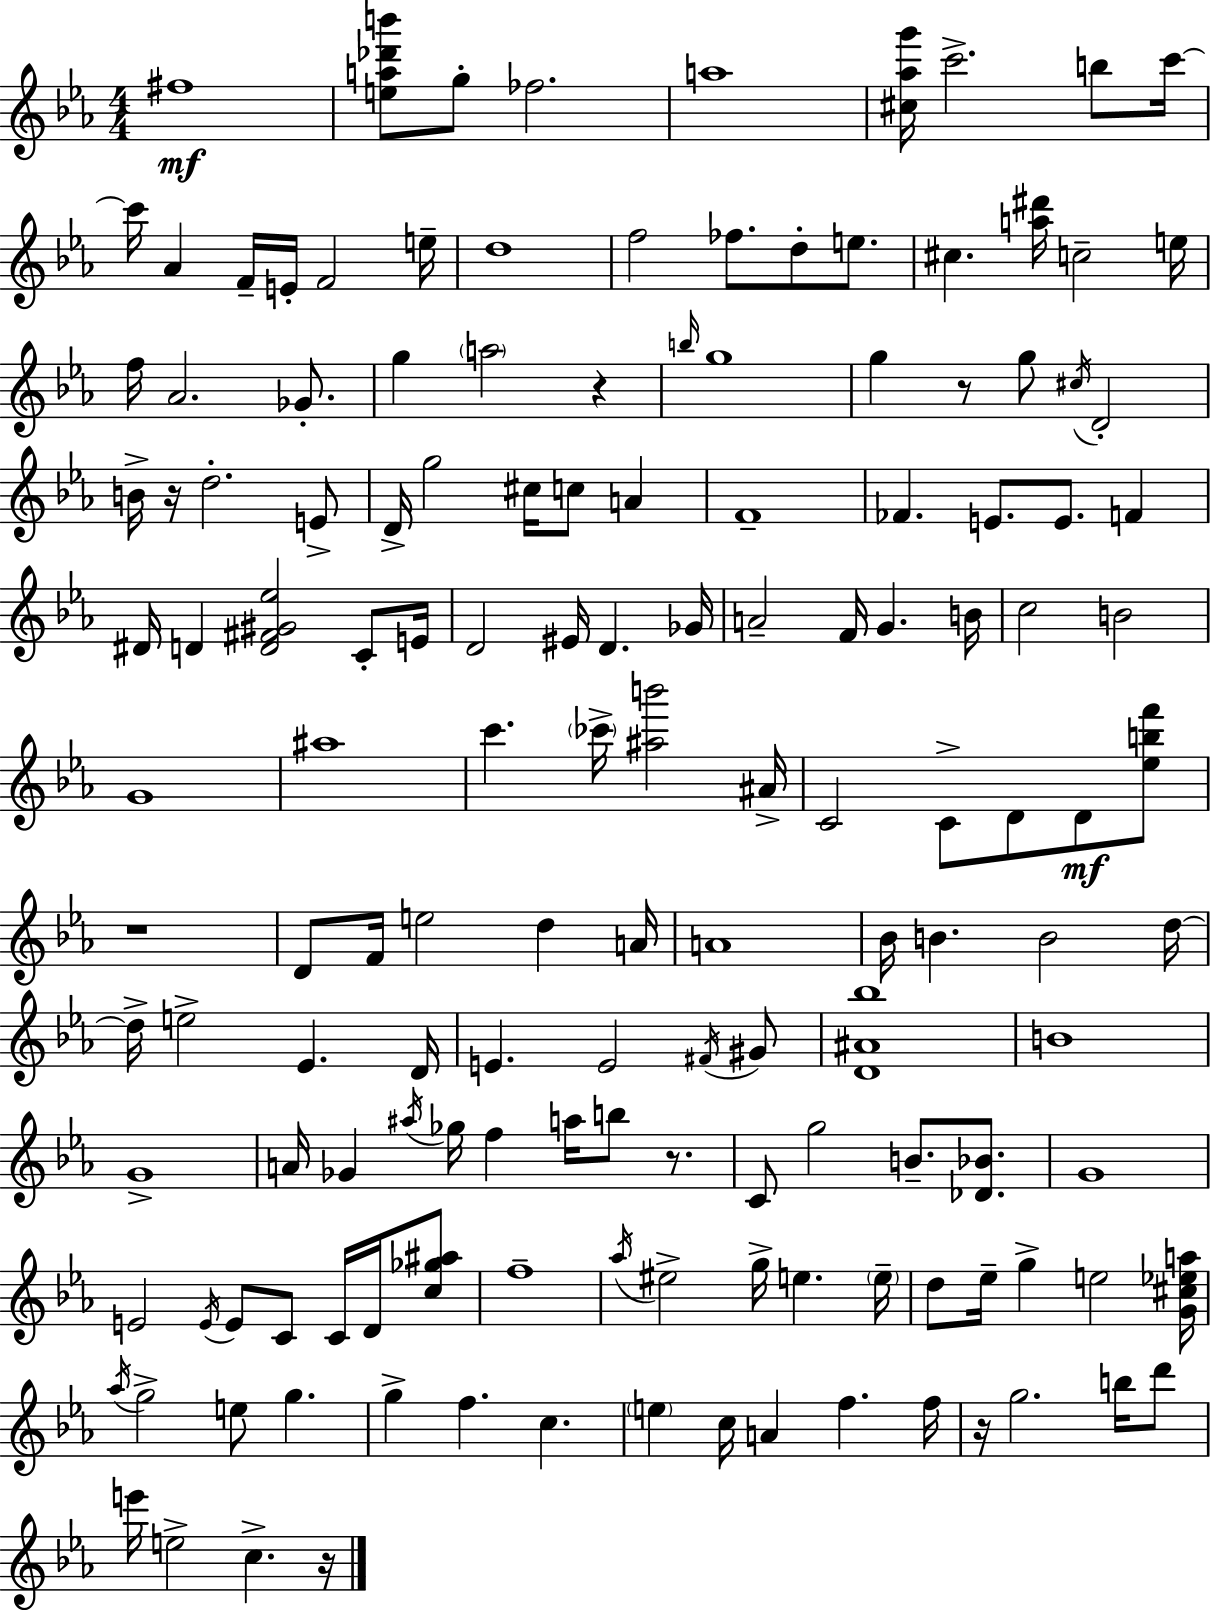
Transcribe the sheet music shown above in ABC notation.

X:1
T:
M:4/4
L:1/8
K:Eb
!mf!^f8 | [=e=a_d'=b'] .g _f6 | =a8 | [^cag']/2 !accent!=c'6 =b =c'/2- |
c'/2 A2 !tenuto!F/2 .=E/2 F4 !tenuto!=e/2 | d8 | f4 _f3/2 .d =e3/2 | ^c3 [=a^d']/2 !tenuto!=c4 =e/2 |
f/2 A6 ._G3/2 | g2 =a4 z2 | {=b/2} g8 | g2 z g {/^c/2} .D4 |
!accent!=B/2 z/2 .d6 !accent!=E | !accent!D/2 g4 ^c/2 =c =A2 | !tenuto!F8 | _F3 =E3/2 =E3/2 =F2 |
^D/2 =D2 [=D^F^Ge]4 .C =E/2 | D4 ^E/2 D3 _G/2 | !tenuto!=A4 F/2 G3 =B/2 | c4 =B4 |
G8 | ^a8 | c'3 !accent!_c'/2 [^a=b']4 !accent!^A/2 | C4 !accent!C D !mf!D [e=bf'] |
z8 | D F/2 =e4 d2 =A/2 | =A8 | B/2 =B3 =B4 d/2- |
!accent!d/2 !accent!=e4 _E3 D/2 | =E3 =E4 {/^F/2} ^G | [D^Ab]8 | =B8 |
!accent!G8 | =A/2 _G2 {/^a/2} _g/2 f2 =a/2 =b z3/2 | C g4 !tenuto!=B3/2 [_D_B]3/2 | G8 |
=E4 {/=E/2} =E C C/2 D/2 [c_g^a] | !tenuto!f8 | {/a/2} !accent!^e4 !accent!g/2 =e3 !tenuto!=e/2 | d !tenuto!e/2 !accent!g2 =e4 [G^c_e=a]/2 |
{/a/2} !accent!g4 =e g3 | !accent!g2 f3 c3 | =e2 c/2 =A2 f3 f/2 | z/2 g6 =b/2 d' |
=e'/2 !accent!=e4 !accent!c3 z/2 |]